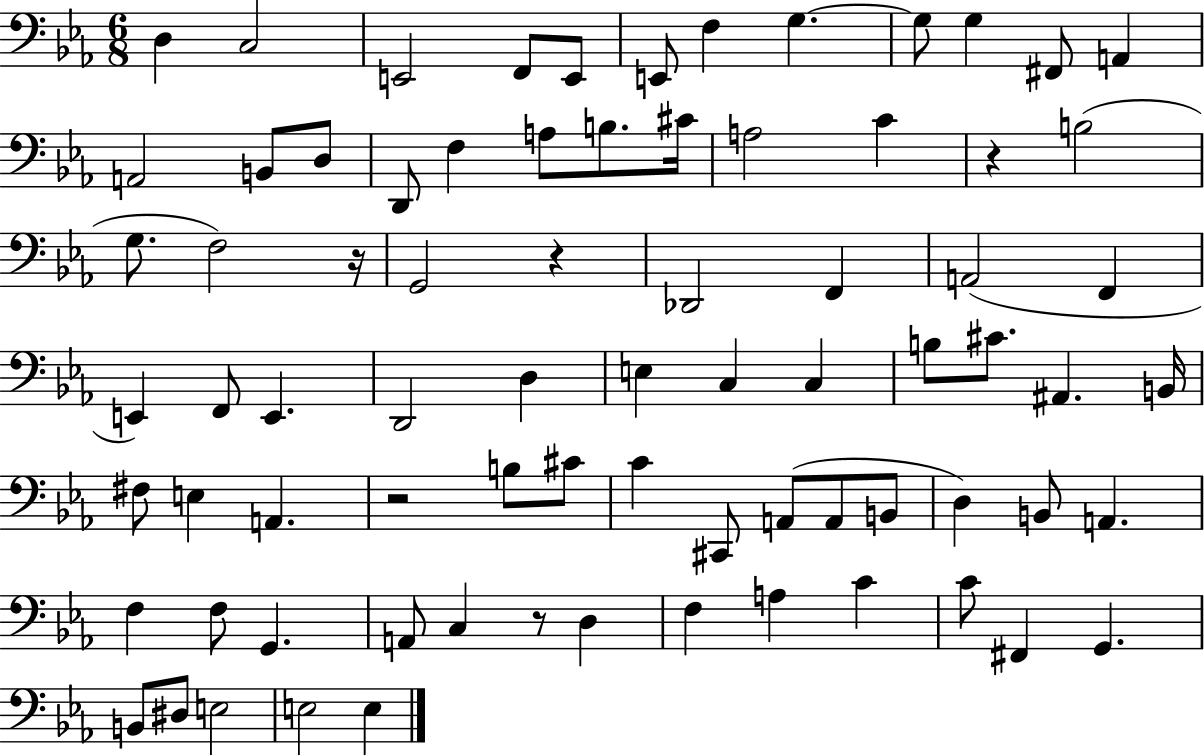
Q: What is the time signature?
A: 6/8